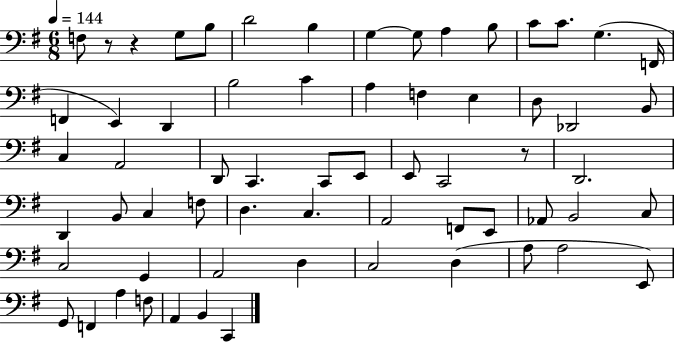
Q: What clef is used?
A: bass